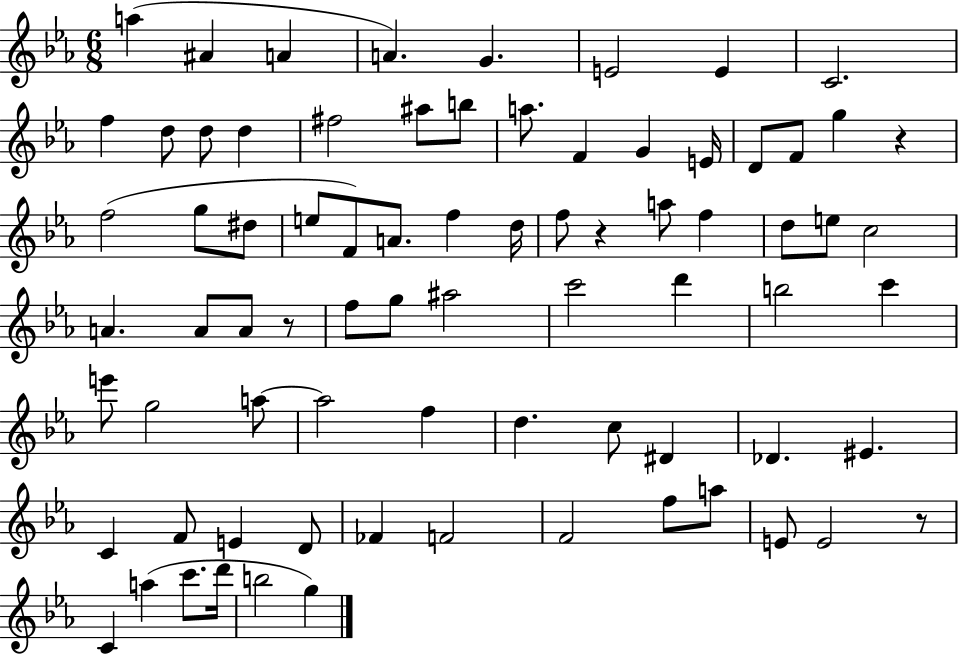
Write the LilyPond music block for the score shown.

{
  \clef treble
  \numericTimeSignature
  \time 6/8
  \key ees \major
  a''4( ais'4 a'4 | a'4.) g'4. | e'2 e'4 | c'2. | \break f''4 d''8 d''8 d''4 | fis''2 ais''8 b''8 | a''8. f'4 g'4 e'16 | d'8 f'8 g''4 r4 | \break f''2( g''8 dis''8 | e''8 f'8) a'8. f''4 d''16 | f''8 r4 a''8 f''4 | d''8 e''8 c''2 | \break a'4. a'8 a'8 r8 | f''8 g''8 ais''2 | c'''2 d'''4 | b''2 c'''4 | \break e'''8 g''2 a''8~ | a''2 f''4 | d''4. c''8 dis'4 | des'4. eis'4. | \break c'4 f'8 e'4 d'8 | fes'4 f'2 | f'2 f''8 a''8 | e'8 e'2 r8 | \break c'4 a''4( c'''8. d'''16 | b''2 g''4) | \bar "|."
}